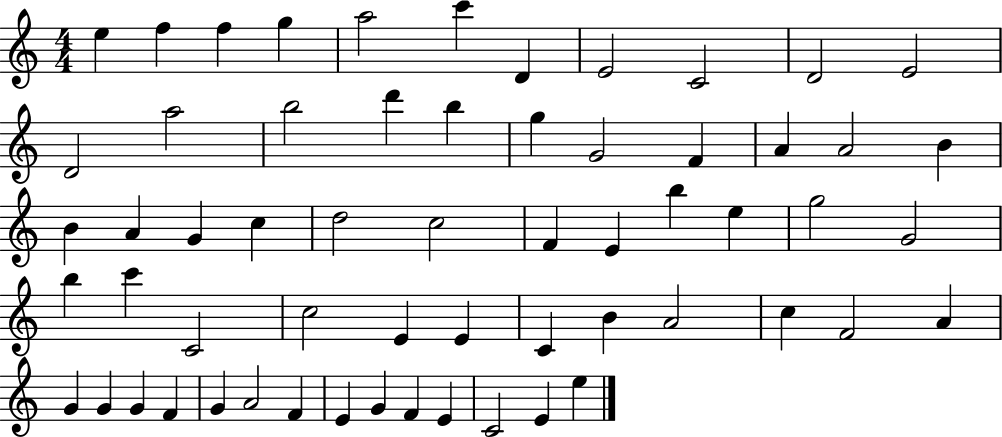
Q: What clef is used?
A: treble